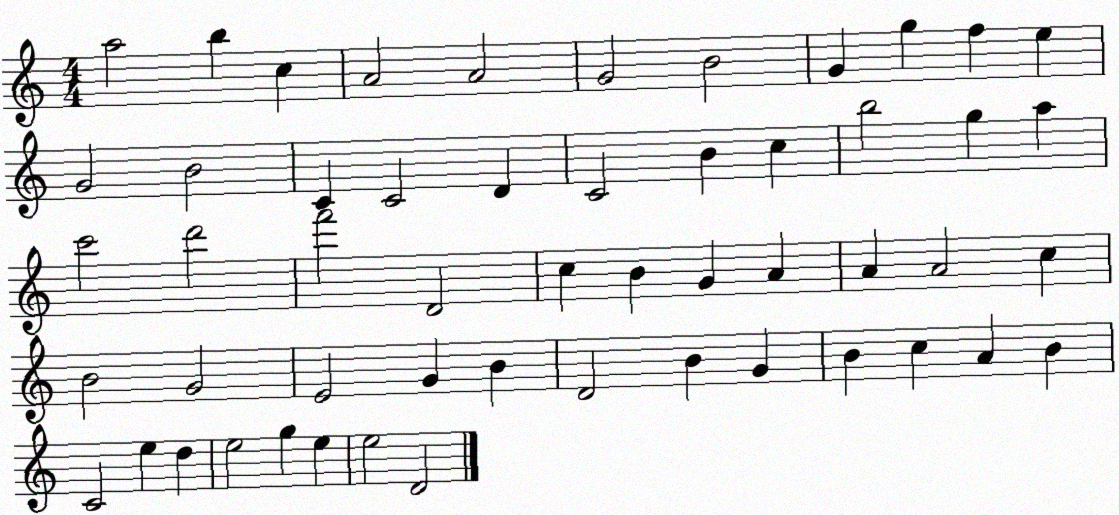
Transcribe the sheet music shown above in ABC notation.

X:1
T:
M:4/4
L:1/8
K:C
a4 b2 c2 | A4 A4 | G4 B4 | G2 g2 f2 e2 |
G4 B4 | C2 C4 D2 | C4 B2 c2 | b4 g2 a2 |
c'4 d'4 | f'4 D4 | c2 B2 G2 A2 | A2 A4 c2 |
B4 G4 | E4 G2 B2 | D4 B2 G2 | B2 c2 A2 B2 |
C4 e2 d2 | e4 g2 e2 | e4 D4 |]